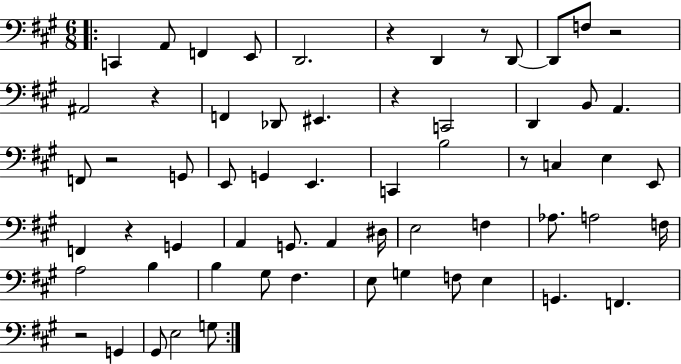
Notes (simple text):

C2/q A2/e F2/q E2/e D2/h. R/q D2/q R/e D2/e D2/e F3/e R/h A#2/h R/q F2/q Db2/e E#2/q. R/q C2/h D2/q B2/e A2/q. F2/e R/h G2/e E2/e G2/q E2/q. C2/q B3/h R/e C3/q E3/q E2/e F2/q R/q G2/q A2/q G2/e. A2/q D#3/s E3/h F3/q Ab3/e. A3/h F3/s A3/h B3/q B3/q G#3/e F#3/q. E3/e G3/q F3/e E3/q G2/q. F2/q. R/h G2/q G#2/e E3/h G3/e